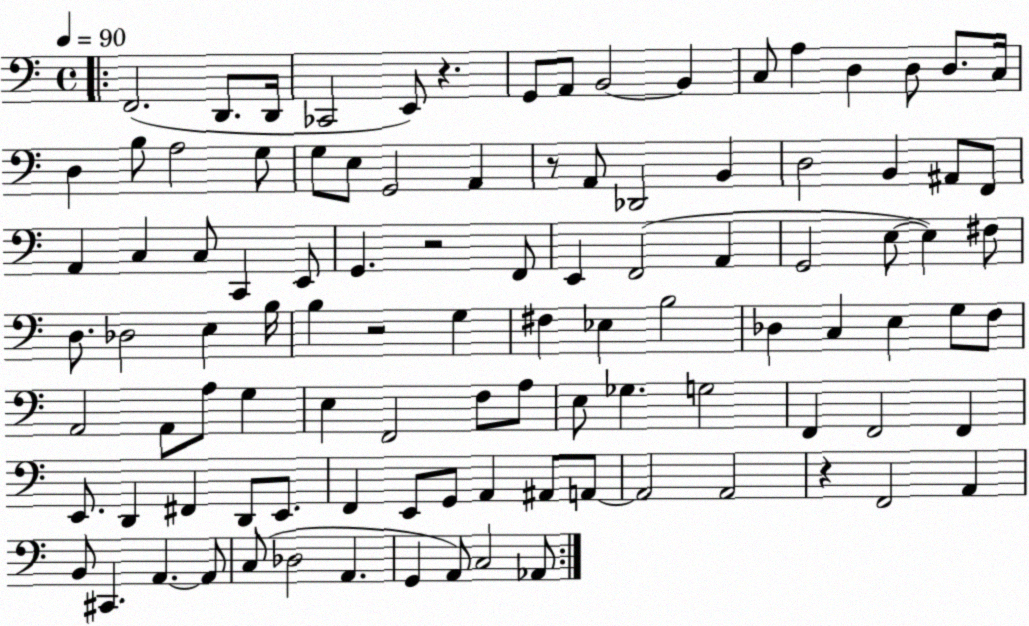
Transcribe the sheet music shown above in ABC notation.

X:1
T:
M:C
L:1/8
Q:1/4=90
K:C clef=bass
|: (F,,6 D,,3/2 D,,/2 | _C,,4 E,,) z3 | G,, A,, B,,4- B,,2 | C, A,2 D,2 D, D,3/2 C,/2 |
D,2 B, A,4 G, | G, E, G,,4 A,,2 | z A,, _D,,4 B,,2 | D,4 B,,2 ^A,, F,, |
A,,2 C,2 C, C,,2 E,, | G,,3 z4 F,, | E,,2 (F,,4 A,,2 | G,,4 E,- E,2) ^F, |
D,3/2 _D,4 E,2 B,/2 | B,2 z4 G,2 | ^F,2 _E,2 B,4 | _D,2 C,2 E,2 G, F, |
A,,4 A,, A, G,2 | E,2 F,,4 F, A, | E, _G,3 =G,4 | F,,2 F,,4 F,,2 |
E,,3/2 D,,2 ^F,,2 D,, E,,3/2 | F,,2 E,, G,, A,,2 ^A,, =A,,- | A,,4 A,,4 | z2 F,,4 A,,2 |
B,, ^C,,3 A,,3- A,, | (C, _D,4 A,,3 | G,,2 A,,) C,4 _A,, :|